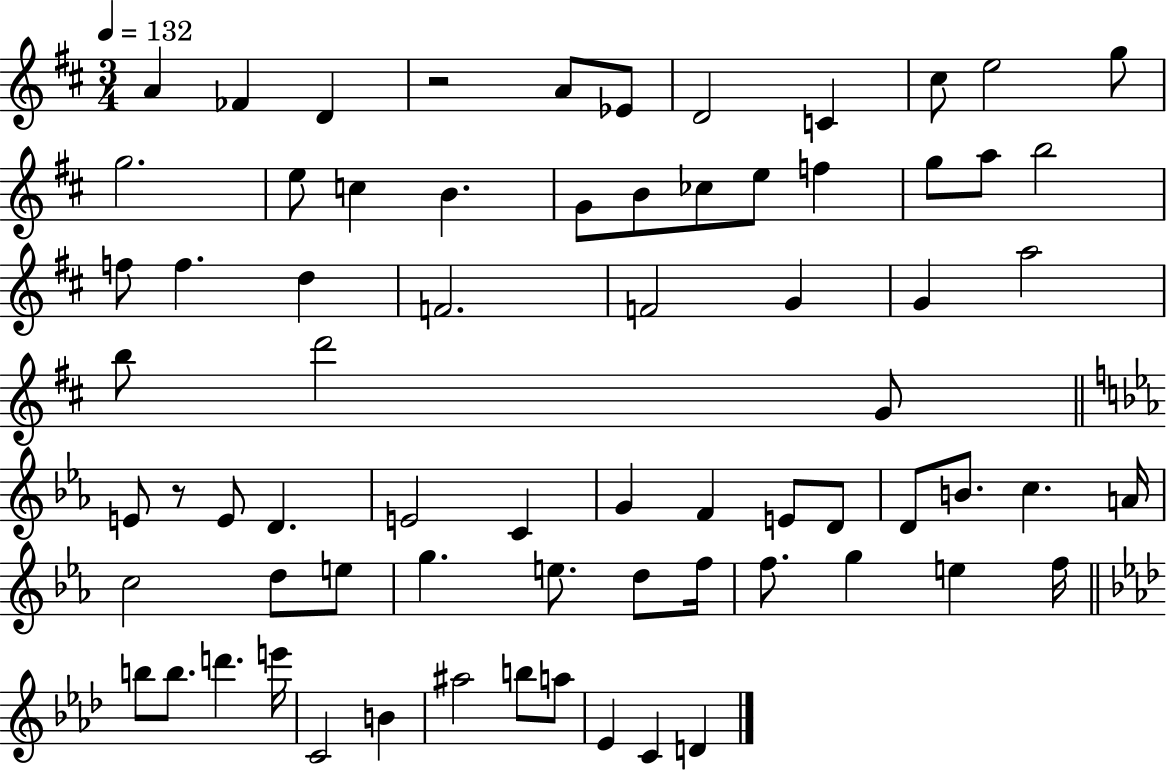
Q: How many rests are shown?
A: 2